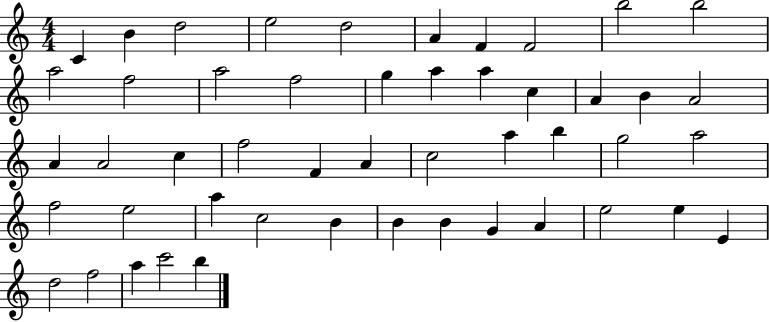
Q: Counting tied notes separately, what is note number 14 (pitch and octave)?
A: F5